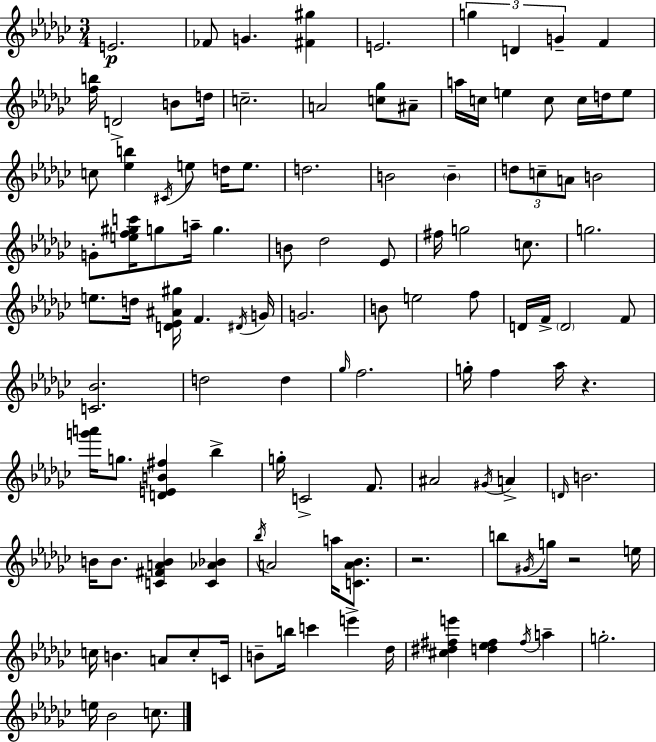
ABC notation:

X:1
T:
M:3/4
L:1/8
K:Ebm
!p!=E6 | _F =G3 [^F^g]2 | =E6 | (3=g2 =D2 !tenuto!=G2 F2 |
[f=b]/2 !accent!=D4 =B =d/2 | !tenuto!=c6 | =A4 [=cg] !tenuto!^A | =a/2 =c/2 =e2 =c =c/2 =d/2 =e |
=c [e=b]2 {/^C/2} =e =d/2 =e3/2 | =d6 | =B4 !tenuto!=B2 | (3=d !tenuto!=c =A =B4 |
.=G [=ef^g=c']/2 =g !tenuto!=a/2 =g3 | =B d4 E | ^f/2 =g4 =c3/2 | =g6 |
=e3/2 =d/2 [=D_E^A^g]/2 F3 {/^D/2} =G/2 | =G6 | =B =e4 f | =D/2 !accent!F/2 =D4 F |
[=CB]6 | =d4 =d2 | {g/2} f6 | .=g/2 f2 a/2 z3 |
[=g'=a']/2 =g3/2 [=D=E=B^f]2 !accent!_b2 | .=g/2 !accent!=C4 F3/2 | ^A4 {/^G/2} !accent!=A2 | {=D/2} =B6 |
=B/2 =B3/2 [=C^F=A=B]2 [=C_A_B]2 | {/b/2} =A4 =a/2 [=C=AB]3/2 | z6 | =b {/^G/2} =g/2 z4 =e/2 |
=c/2 =B3 =A .=c =C/2 | !tenuto!=B =b/2 =c'2 !accent!=e'2 d/2 | [^c^d^f=e']2 [=d_e^f]2 {/^f/2} !tenuto!=a2 | .=g6 |
=e/2 B4 =c3/2 |]